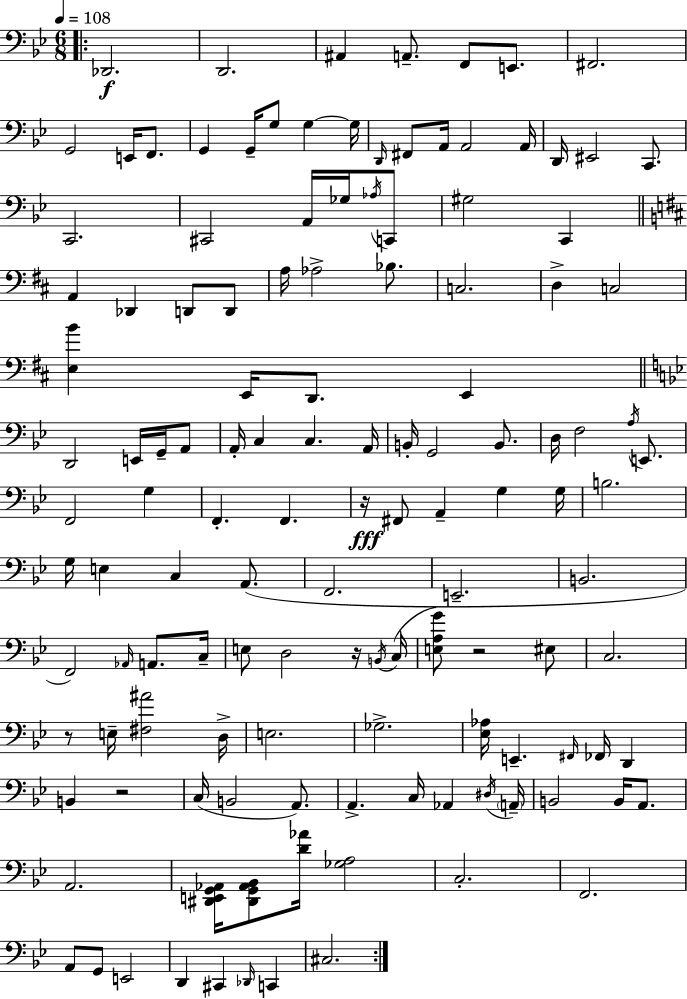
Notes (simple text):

Db2/h. D2/h. A#2/q A2/e. F2/e E2/e. F#2/h. G2/h E2/s F2/e. G2/q G2/s G3/e G3/q G3/s {D2/s} F#2/e A2/s A2/h A2/s D2/s E#2/h C2/e. C2/h. C#2/h A2/s Gb3/s {Ab3/s} C2/e G#3/h C2/q A2/q Db2/q D2/e D2/e A3/s Ab3/h Bb3/e. C3/h. D3/q C3/h [E3,B4]/q E2/s D2/e. E2/q D2/h E2/s G2/s A2/e A2/s C3/q C3/q. A2/s B2/s G2/h B2/e. D3/s F3/h {A3/s} E2/e. F2/h G3/q F2/q. F2/q. R/s F#2/e A2/q G3/q G3/s B3/h. G3/s E3/q C3/q A2/e. F2/h. E2/h. B2/h. F2/h {Ab2/s} A2/e. C3/s E3/e D3/h R/s {B2/s} C3/s [E3,A3,G4]/e R/h E#3/e C3/h. R/e E3/s [F#3,A#4]/h D3/s E3/h. Gb3/h. [Eb3,Ab3]/s E2/q. {F#2/s} Fb2/s D2/q B2/q R/h C3/s B2/h A2/e. A2/q. C3/s Ab2/q {D#3/s} A2/s B2/h B2/s A2/e. A2/h. [D#2,E2,G2,Ab2]/s [D#2,G2,Ab2,Bb2]/e [D4,Ab4]/s [Gb3,A3]/h C3/h. F2/h. A2/e G2/e E2/h D2/q C#2/q {Db2/s} C2/q C#3/h.